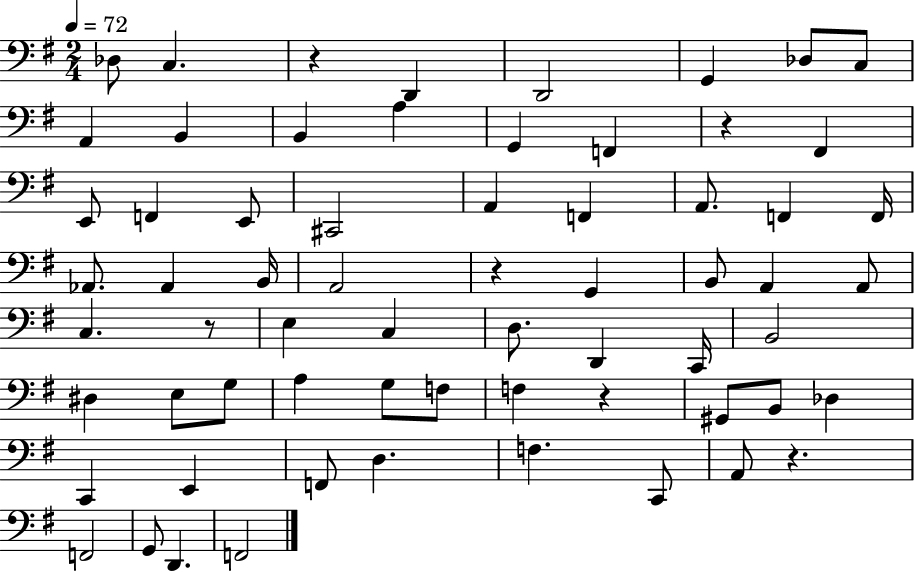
Db3/e C3/q. R/q D2/q D2/h G2/q Db3/e C3/e A2/q B2/q B2/q A3/q G2/q F2/q R/q F#2/q E2/e F2/q E2/e C#2/h A2/q F2/q A2/e. F2/q F2/s Ab2/e. Ab2/q B2/s A2/h R/q G2/q B2/e A2/q A2/e C3/q. R/e E3/q C3/q D3/e. D2/q C2/s B2/h D#3/q E3/e G3/e A3/q G3/e F3/e F3/q R/q G#2/e B2/e Db3/q C2/q E2/q F2/e D3/q. F3/q. C2/e A2/e R/q. F2/h G2/e D2/q. F2/h